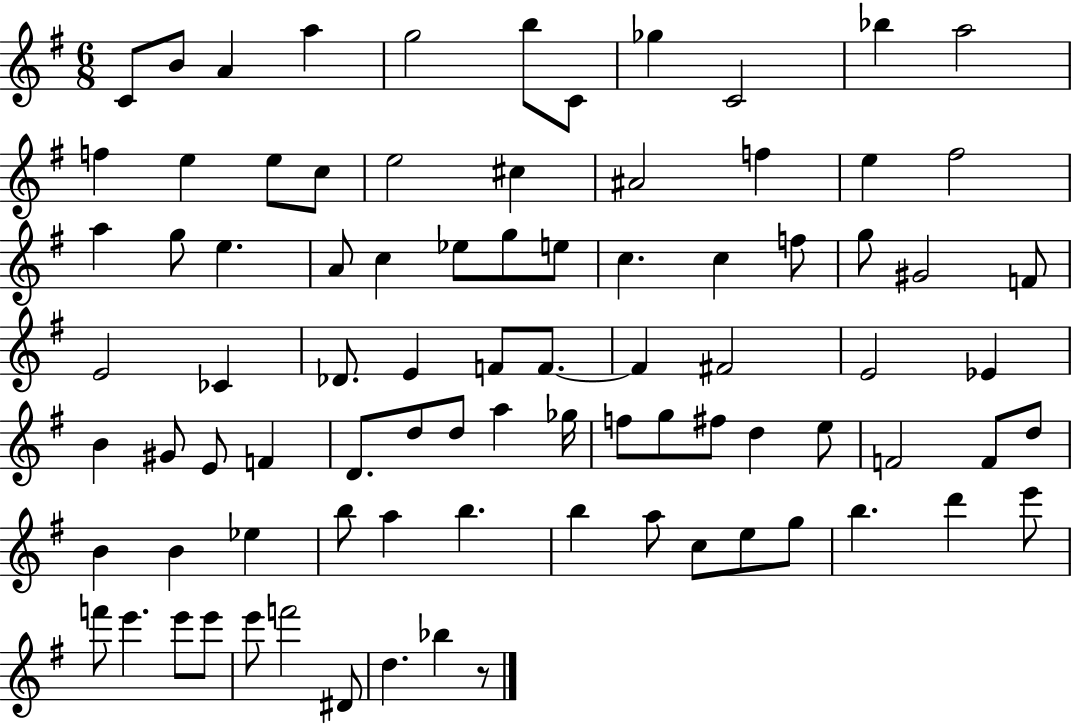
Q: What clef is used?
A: treble